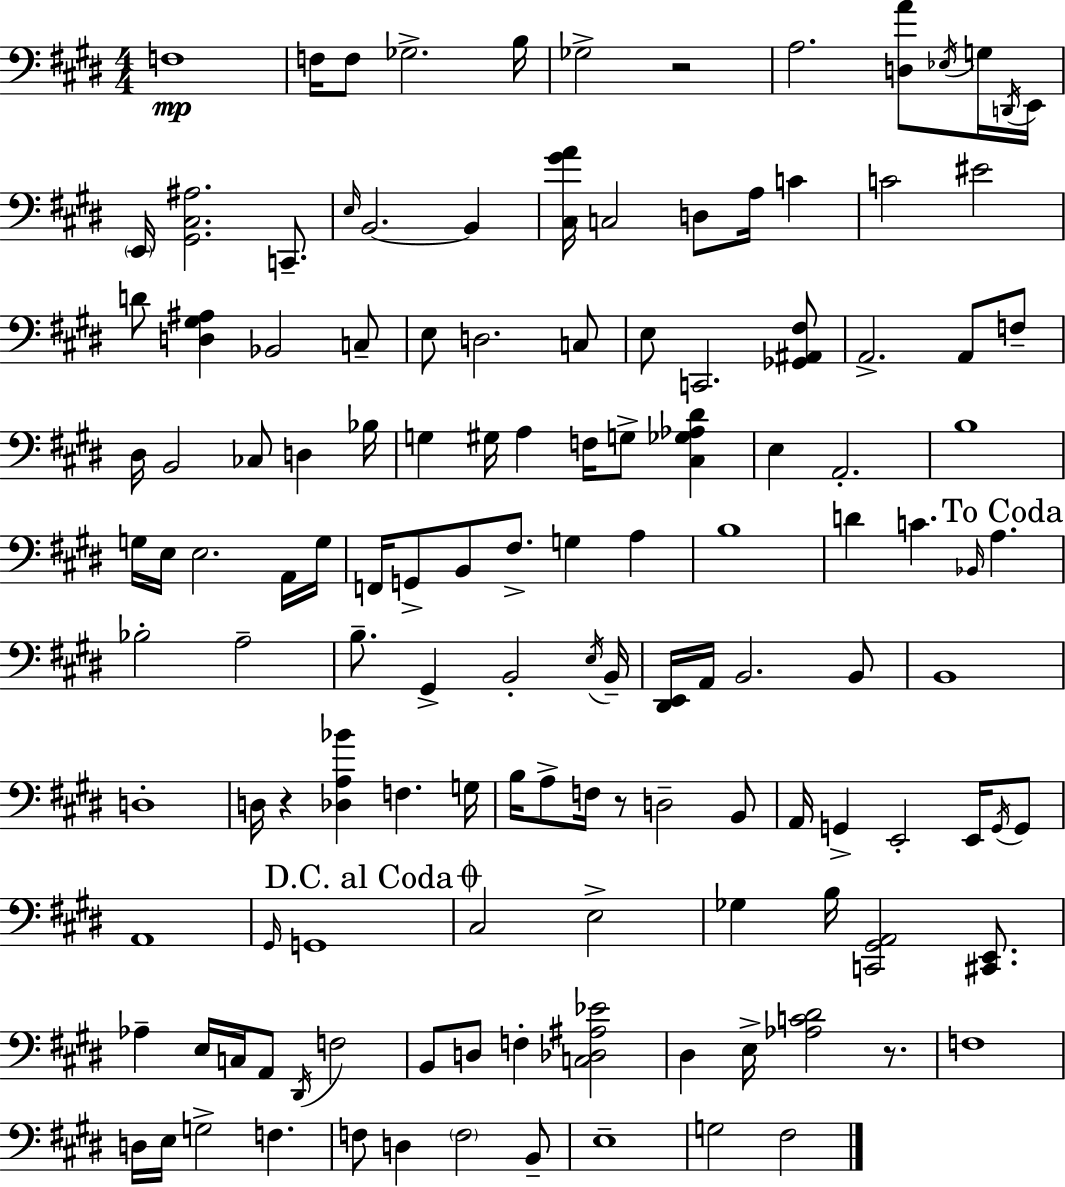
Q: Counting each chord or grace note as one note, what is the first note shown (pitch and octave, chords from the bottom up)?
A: F3